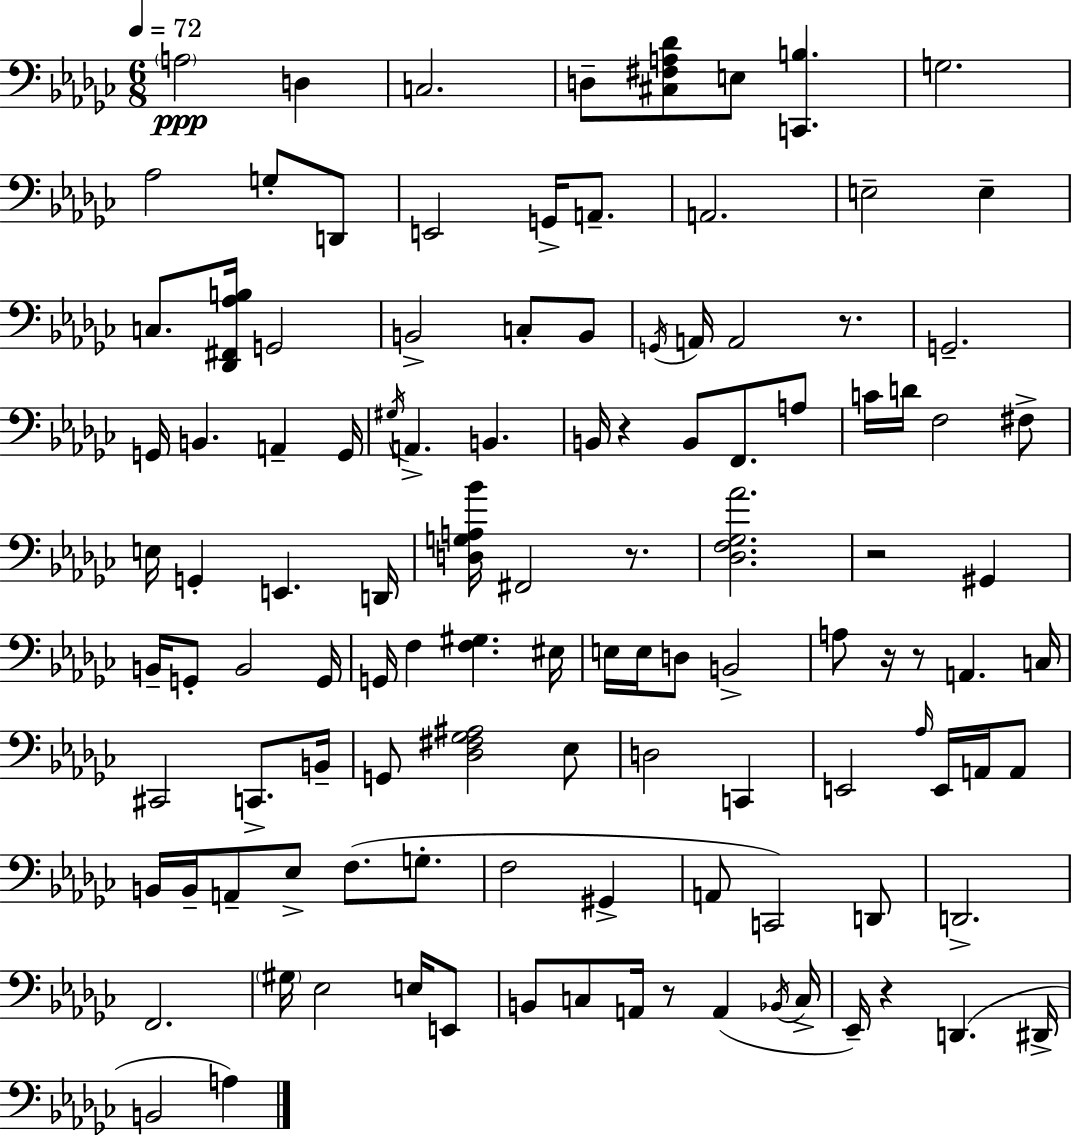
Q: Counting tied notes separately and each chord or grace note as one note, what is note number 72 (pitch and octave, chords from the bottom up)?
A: D3